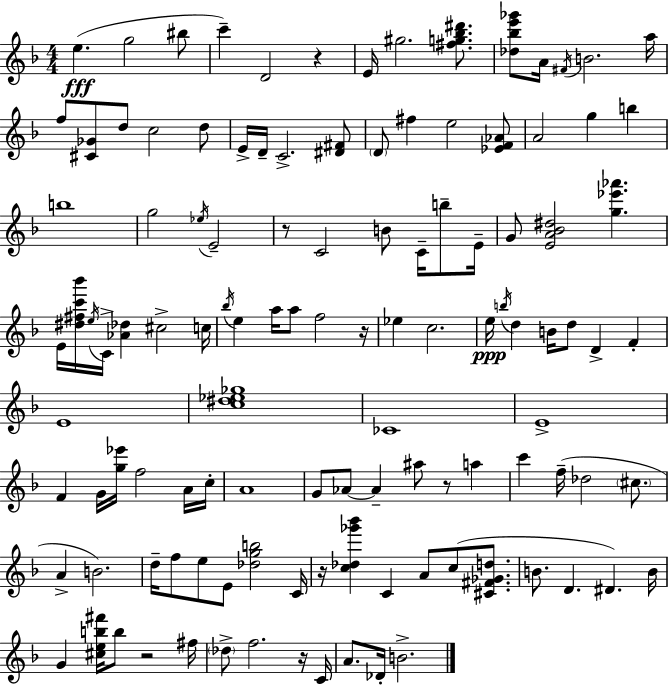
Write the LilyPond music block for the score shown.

{
  \clef treble
  \numericTimeSignature
  \time 4/4
  \key d \minor
  e''4.(\fff g''2 bis''8 | c'''4--) d'2 r4 | e'16 gis''2. <fis'' g'' bes'' dis'''>8. | <des'' bes'' e''' ges'''>8 a'16 \acciaccatura { fis'16 } b'2. a''16 | \break f''8 <cis' ges'>8 d''8 c''2 d''8 | e'16-> d'16-- c'2.-> <dis' fis'>8 | \parenthesize d'8 fis''4 e''2 <ees' f' aes'>8 | a'2 g''4 b''4 | \break b''1 | g''2 \acciaccatura { ees''16 } e'2-- | r8 c'2 b'8 c'16-- b''8-- e'16-- | g'8 <e' a' bes' dis''>2 <g'' ees''' aes'''>4. | \break e'16 <dis'' fis'' c''' bes'''>16 \acciaccatura { e''16 } c'16-> <aes' des''>4 cis''2-> c''16 | \acciaccatura { bes''16 } e''4 a''16 a''8 f''2 r16 | ees''4 c''2. | e''16\ppp \acciaccatura { b''16 } d''4 b'16 d''8 d'4-> f'4-. | \break e'1 | <c'' dis'' ees'' ges''>1 | ces'1 | e'1-> | \break f'4 g'16 <g'' ees'''>16 f''2 a'16 c''16-. | a'1 | g'8 aes'8~ aes'4-- ais''8 r8 a''4 | c'''4 f''16--( des''2 \parenthesize cis''8. | \break a'4-> b'2.) | d''16-- f''8 e''8 e'8 <des'' g'' b''>2 c'16 | r16 <c'' des'' ges''' bes'''>4 c'4 a'8 c''8( <cis' fis' ges' d''>8. | b'8. d'4. dis'4.) b'16 | \break g'4 <cis'' e'' b'' fis'''>16 b''8 r2 fis''16 | \parenthesize des''8-> f''2. r16 c'16 | a'8. des'16-. b'2.-> | \bar "|."
}